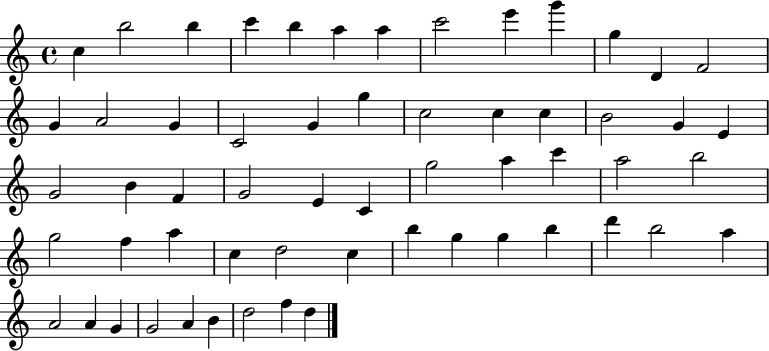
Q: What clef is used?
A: treble